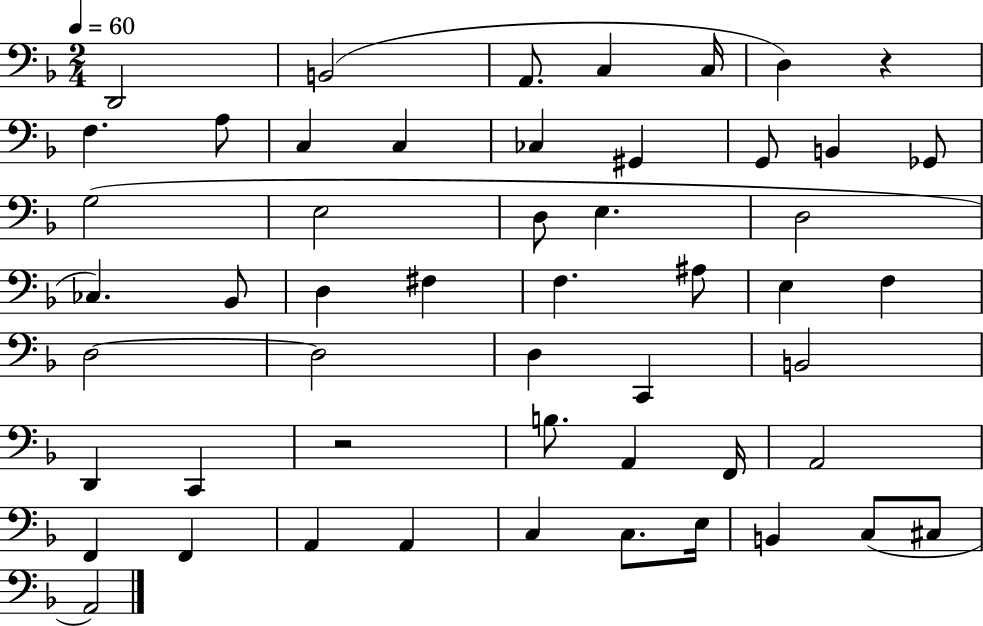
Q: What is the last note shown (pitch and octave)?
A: A2